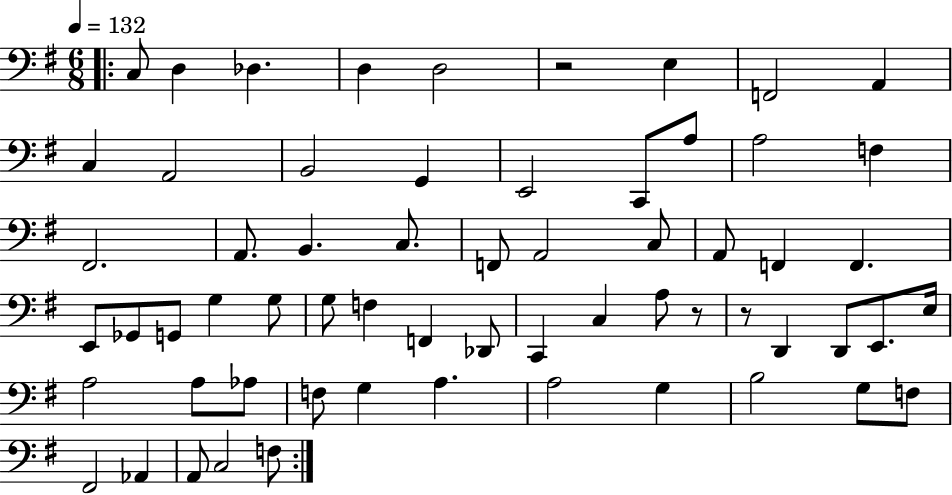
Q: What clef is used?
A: bass